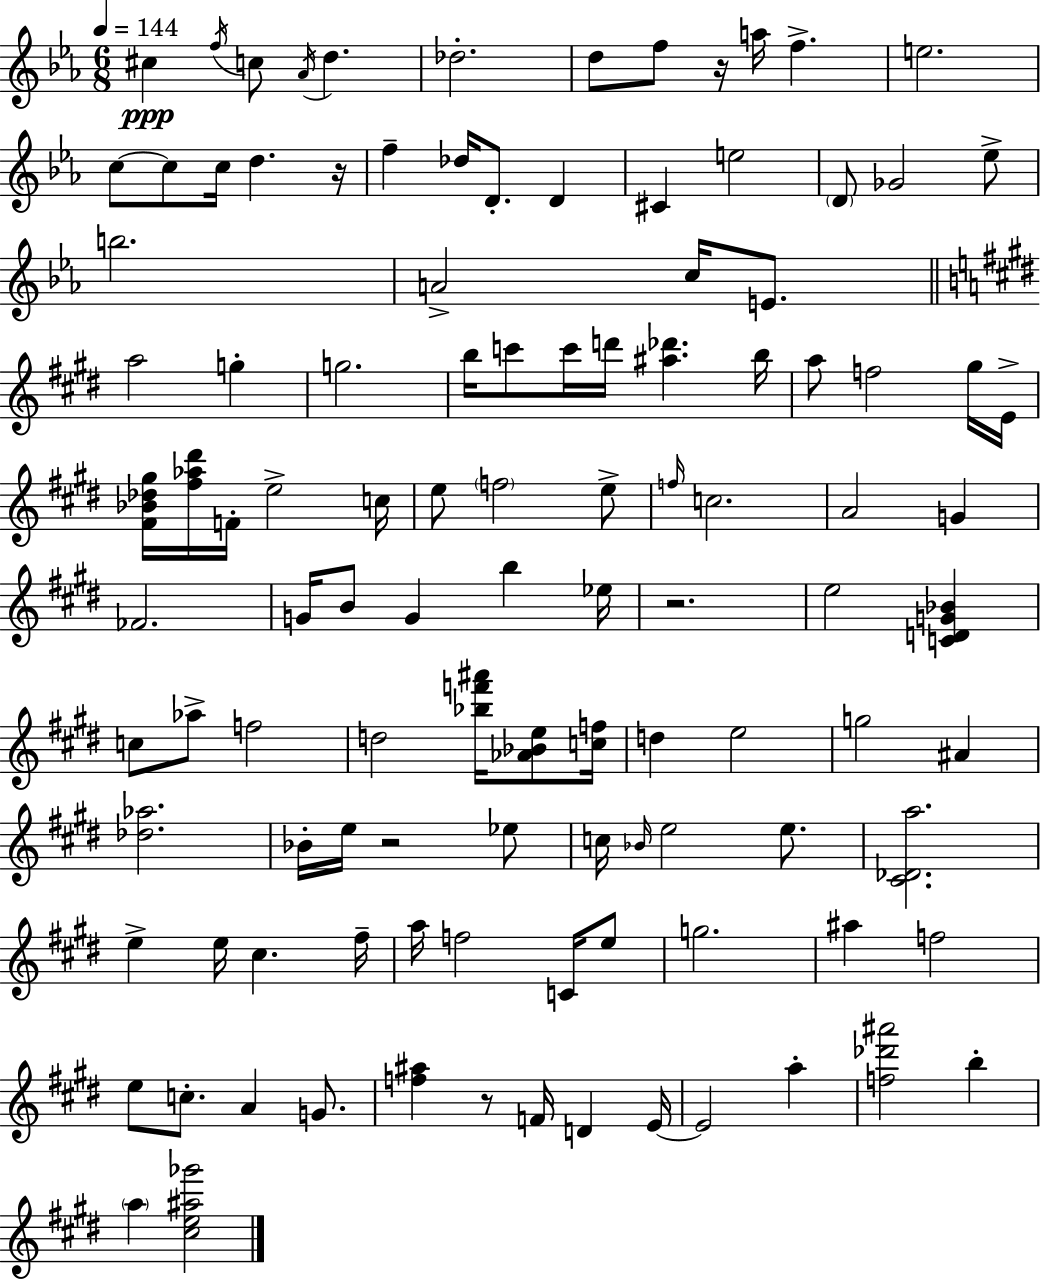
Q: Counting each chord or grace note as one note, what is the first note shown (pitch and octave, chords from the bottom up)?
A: C#5